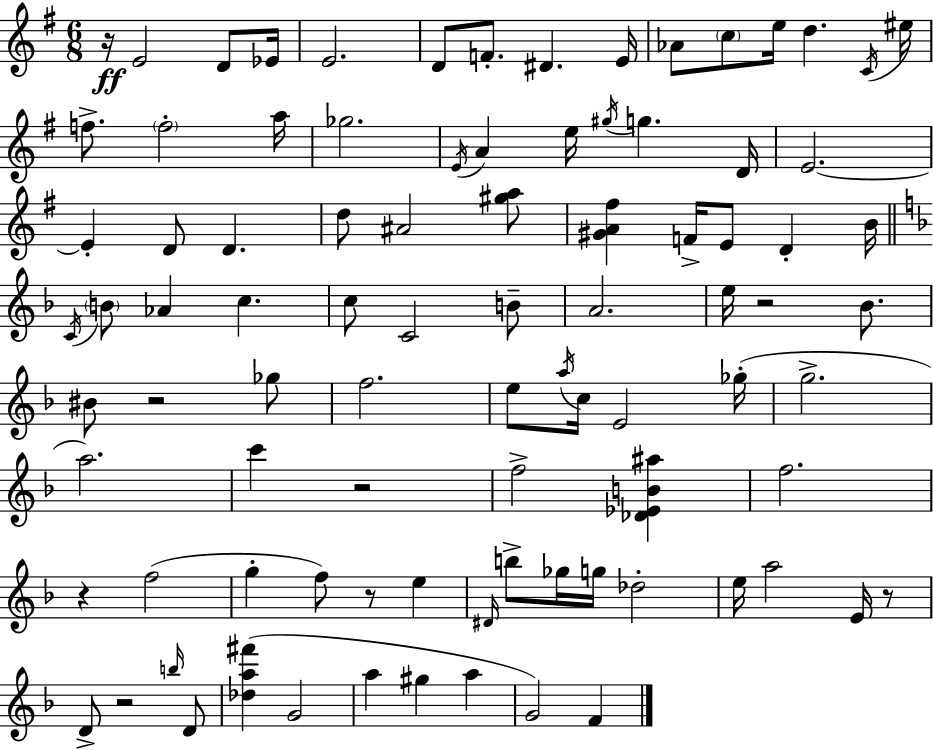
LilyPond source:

{
  \clef treble
  \numericTimeSignature
  \time 6/8
  \key e \minor
  r16\ff e'2 d'8 ees'16 | e'2. | d'8 f'8.-. dis'4. e'16 | aes'8 \parenthesize c''8 e''16 d''4. \acciaccatura { c'16 } eis''16 | \break f''8.-> \parenthesize f''2-. a''16 | ges''2. | \acciaccatura { e'16 } a'4 e''16 \acciaccatura { gis''16 } g''4. d'16 | e'2.~ | \break e'4-. d'8 d'4. | d''8 ais'2 <gis'' a''>8 | <gis' a' fis''>4 f'16-> e'8 d'4-. b'16 | \bar "||" \break \key f \major \acciaccatura { c'16 } \parenthesize b'8 aes'4 c''4. | c''8 c'2 b'8-- | a'2. | e''16 r2 bes'8. | \break bis'8 r2 ges''8 | f''2. | e''8 \acciaccatura { a''16 } c''16 e'2 ges''16-.( | g''2.-> | \break a''2.) | c'''4 r2 | f''2-> <des' ees' b' ais''>4 | f''2. | \break r4 f''2( | g''4-. f''8) r8 e''4 | \grace { dis'16 } b''8-> ges''16 g''16 des''2-. | e''16 a''2 e'16 r8 | \break d'8-> r2 \grace { b''16 } d'8 | <des'' a'' fis'''>4( g'2 | a''4 gis''4 a''4 | g'2) f'4 | \break \bar "|."
}